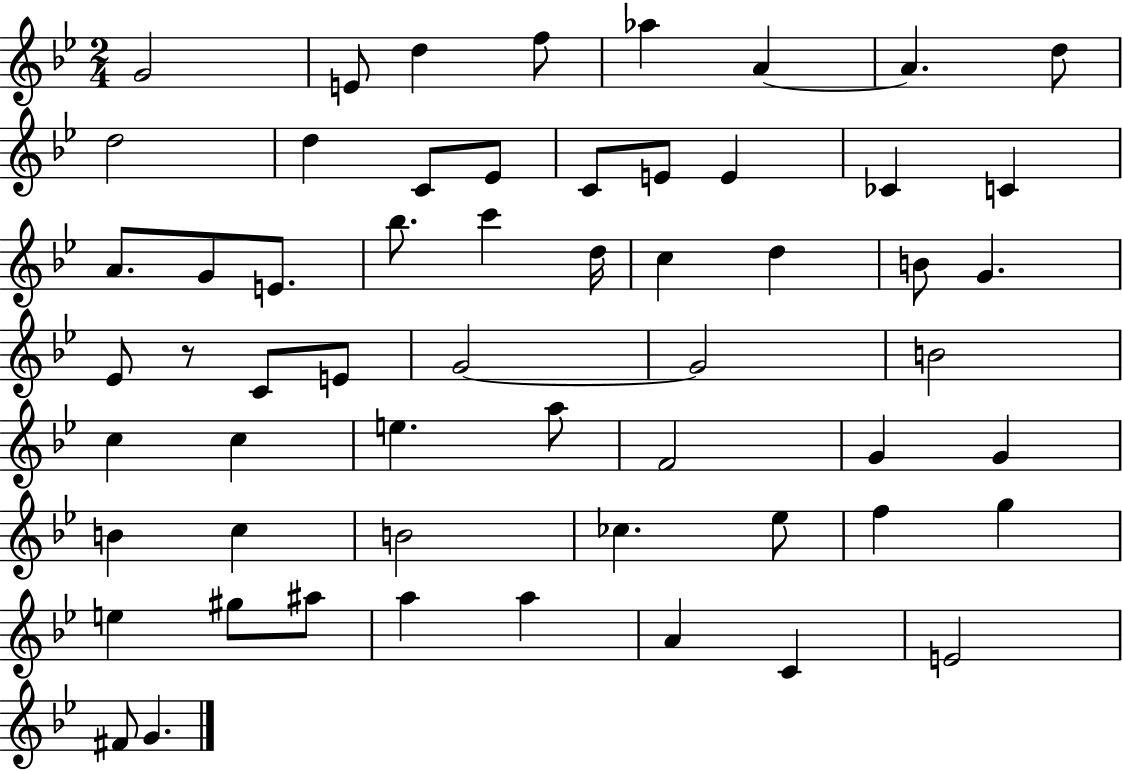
{
  \clef treble
  \numericTimeSignature
  \time 2/4
  \key bes \major
  g'2 | e'8 d''4 f''8 | aes''4 a'4~ | a'4. d''8 | \break d''2 | d''4 c'8 ees'8 | c'8 e'8 e'4 | ces'4 c'4 | \break a'8. g'8 e'8. | bes''8. c'''4 d''16 | c''4 d''4 | b'8 g'4. | \break ees'8 r8 c'8 e'8 | g'2~ | g'2 | b'2 | \break c''4 c''4 | e''4. a''8 | f'2 | g'4 g'4 | \break b'4 c''4 | b'2 | ces''4. ees''8 | f''4 g''4 | \break e''4 gis''8 ais''8 | a''4 a''4 | a'4 c'4 | e'2 | \break fis'8 g'4. | \bar "|."
}